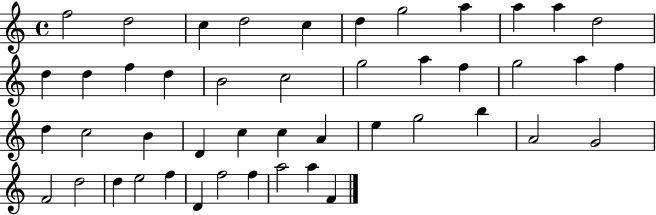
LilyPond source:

{
  \clef treble
  \time 4/4
  \defaultTimeSignature
  \key c \major
  f''2 d''2 | c''4 d''2 c''4 | d''4 g''2 a''4 | a''4 a''4 d''2 | \break d''4 d''4 f''4 d''4 | b'2 c''2 | g''2 a''4 f''4 | g''2 a''4 f''4 | \break d''4 c''2 b'4 | d'4 c''4 c''4 a'4 | e''4 g''2 b''4 | a'2 g'2 | \break f'2 d''2 | d''4 e''2 f''4 | d'4 f''2 f''4 | a''2 a''4 f'4 | \break \bar "|."
}